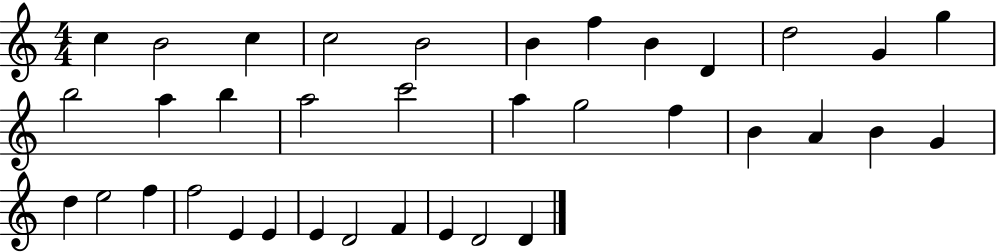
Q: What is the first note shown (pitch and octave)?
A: C5